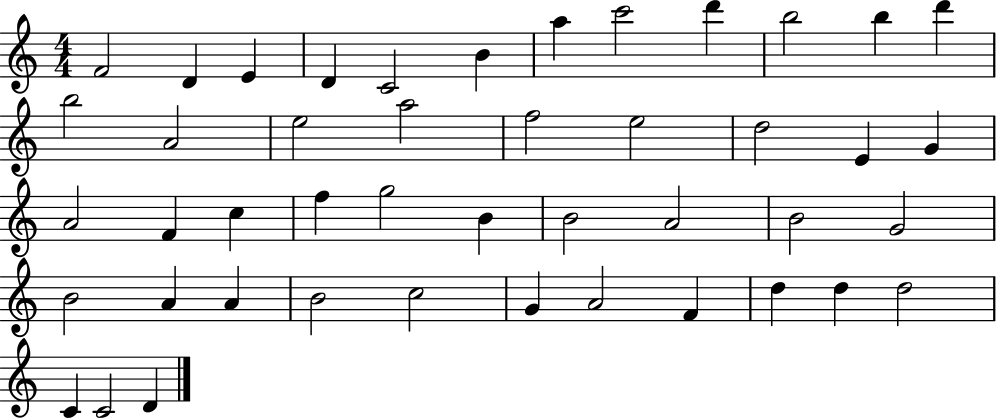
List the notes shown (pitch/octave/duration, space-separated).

F4/h D4/q E4/q D4/q C4/h B4/q A5/q C6/h D6/q B5/h B5/q D6/q B5/h A4/h E5/h A5/h F5/h E5/h D5/h E4/q G4/q A4/h F4/q C5/q F5/q G5/h B4/q B4/h A4/h B4/h G4/h B4/h A4/q A4/q B4/h C5/h G4/q A4/h F4/q D5/q D5/q D5/h C4/q C4/h D4/q